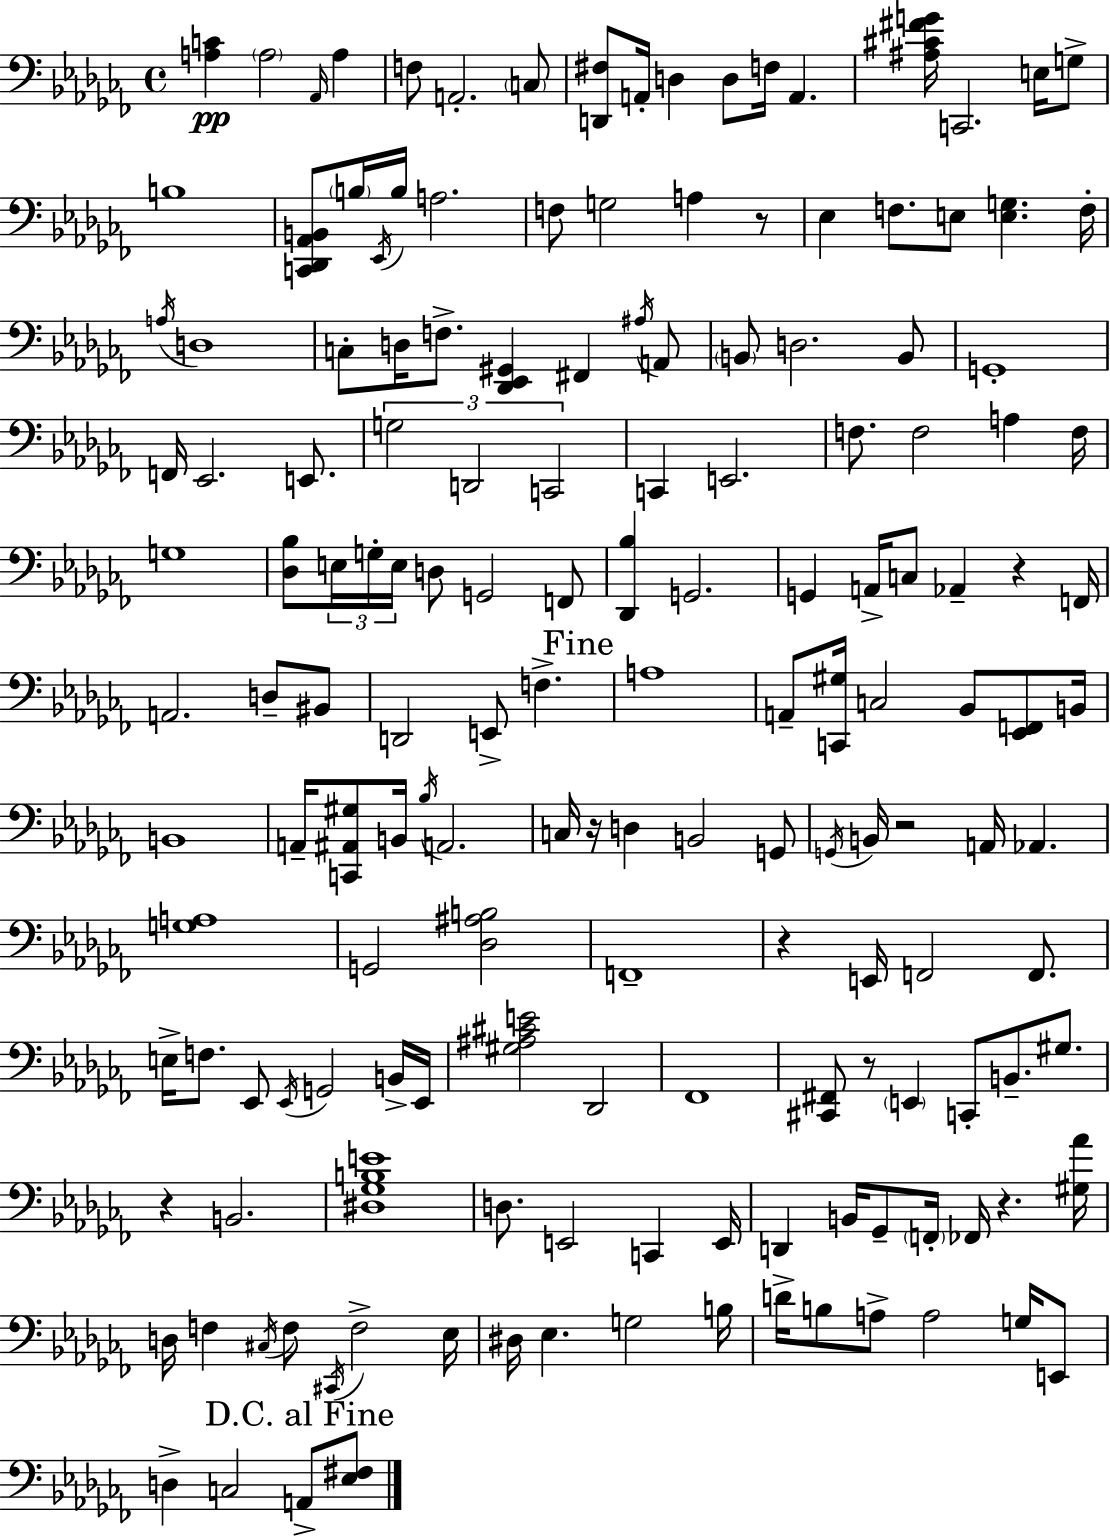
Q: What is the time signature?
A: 4/4